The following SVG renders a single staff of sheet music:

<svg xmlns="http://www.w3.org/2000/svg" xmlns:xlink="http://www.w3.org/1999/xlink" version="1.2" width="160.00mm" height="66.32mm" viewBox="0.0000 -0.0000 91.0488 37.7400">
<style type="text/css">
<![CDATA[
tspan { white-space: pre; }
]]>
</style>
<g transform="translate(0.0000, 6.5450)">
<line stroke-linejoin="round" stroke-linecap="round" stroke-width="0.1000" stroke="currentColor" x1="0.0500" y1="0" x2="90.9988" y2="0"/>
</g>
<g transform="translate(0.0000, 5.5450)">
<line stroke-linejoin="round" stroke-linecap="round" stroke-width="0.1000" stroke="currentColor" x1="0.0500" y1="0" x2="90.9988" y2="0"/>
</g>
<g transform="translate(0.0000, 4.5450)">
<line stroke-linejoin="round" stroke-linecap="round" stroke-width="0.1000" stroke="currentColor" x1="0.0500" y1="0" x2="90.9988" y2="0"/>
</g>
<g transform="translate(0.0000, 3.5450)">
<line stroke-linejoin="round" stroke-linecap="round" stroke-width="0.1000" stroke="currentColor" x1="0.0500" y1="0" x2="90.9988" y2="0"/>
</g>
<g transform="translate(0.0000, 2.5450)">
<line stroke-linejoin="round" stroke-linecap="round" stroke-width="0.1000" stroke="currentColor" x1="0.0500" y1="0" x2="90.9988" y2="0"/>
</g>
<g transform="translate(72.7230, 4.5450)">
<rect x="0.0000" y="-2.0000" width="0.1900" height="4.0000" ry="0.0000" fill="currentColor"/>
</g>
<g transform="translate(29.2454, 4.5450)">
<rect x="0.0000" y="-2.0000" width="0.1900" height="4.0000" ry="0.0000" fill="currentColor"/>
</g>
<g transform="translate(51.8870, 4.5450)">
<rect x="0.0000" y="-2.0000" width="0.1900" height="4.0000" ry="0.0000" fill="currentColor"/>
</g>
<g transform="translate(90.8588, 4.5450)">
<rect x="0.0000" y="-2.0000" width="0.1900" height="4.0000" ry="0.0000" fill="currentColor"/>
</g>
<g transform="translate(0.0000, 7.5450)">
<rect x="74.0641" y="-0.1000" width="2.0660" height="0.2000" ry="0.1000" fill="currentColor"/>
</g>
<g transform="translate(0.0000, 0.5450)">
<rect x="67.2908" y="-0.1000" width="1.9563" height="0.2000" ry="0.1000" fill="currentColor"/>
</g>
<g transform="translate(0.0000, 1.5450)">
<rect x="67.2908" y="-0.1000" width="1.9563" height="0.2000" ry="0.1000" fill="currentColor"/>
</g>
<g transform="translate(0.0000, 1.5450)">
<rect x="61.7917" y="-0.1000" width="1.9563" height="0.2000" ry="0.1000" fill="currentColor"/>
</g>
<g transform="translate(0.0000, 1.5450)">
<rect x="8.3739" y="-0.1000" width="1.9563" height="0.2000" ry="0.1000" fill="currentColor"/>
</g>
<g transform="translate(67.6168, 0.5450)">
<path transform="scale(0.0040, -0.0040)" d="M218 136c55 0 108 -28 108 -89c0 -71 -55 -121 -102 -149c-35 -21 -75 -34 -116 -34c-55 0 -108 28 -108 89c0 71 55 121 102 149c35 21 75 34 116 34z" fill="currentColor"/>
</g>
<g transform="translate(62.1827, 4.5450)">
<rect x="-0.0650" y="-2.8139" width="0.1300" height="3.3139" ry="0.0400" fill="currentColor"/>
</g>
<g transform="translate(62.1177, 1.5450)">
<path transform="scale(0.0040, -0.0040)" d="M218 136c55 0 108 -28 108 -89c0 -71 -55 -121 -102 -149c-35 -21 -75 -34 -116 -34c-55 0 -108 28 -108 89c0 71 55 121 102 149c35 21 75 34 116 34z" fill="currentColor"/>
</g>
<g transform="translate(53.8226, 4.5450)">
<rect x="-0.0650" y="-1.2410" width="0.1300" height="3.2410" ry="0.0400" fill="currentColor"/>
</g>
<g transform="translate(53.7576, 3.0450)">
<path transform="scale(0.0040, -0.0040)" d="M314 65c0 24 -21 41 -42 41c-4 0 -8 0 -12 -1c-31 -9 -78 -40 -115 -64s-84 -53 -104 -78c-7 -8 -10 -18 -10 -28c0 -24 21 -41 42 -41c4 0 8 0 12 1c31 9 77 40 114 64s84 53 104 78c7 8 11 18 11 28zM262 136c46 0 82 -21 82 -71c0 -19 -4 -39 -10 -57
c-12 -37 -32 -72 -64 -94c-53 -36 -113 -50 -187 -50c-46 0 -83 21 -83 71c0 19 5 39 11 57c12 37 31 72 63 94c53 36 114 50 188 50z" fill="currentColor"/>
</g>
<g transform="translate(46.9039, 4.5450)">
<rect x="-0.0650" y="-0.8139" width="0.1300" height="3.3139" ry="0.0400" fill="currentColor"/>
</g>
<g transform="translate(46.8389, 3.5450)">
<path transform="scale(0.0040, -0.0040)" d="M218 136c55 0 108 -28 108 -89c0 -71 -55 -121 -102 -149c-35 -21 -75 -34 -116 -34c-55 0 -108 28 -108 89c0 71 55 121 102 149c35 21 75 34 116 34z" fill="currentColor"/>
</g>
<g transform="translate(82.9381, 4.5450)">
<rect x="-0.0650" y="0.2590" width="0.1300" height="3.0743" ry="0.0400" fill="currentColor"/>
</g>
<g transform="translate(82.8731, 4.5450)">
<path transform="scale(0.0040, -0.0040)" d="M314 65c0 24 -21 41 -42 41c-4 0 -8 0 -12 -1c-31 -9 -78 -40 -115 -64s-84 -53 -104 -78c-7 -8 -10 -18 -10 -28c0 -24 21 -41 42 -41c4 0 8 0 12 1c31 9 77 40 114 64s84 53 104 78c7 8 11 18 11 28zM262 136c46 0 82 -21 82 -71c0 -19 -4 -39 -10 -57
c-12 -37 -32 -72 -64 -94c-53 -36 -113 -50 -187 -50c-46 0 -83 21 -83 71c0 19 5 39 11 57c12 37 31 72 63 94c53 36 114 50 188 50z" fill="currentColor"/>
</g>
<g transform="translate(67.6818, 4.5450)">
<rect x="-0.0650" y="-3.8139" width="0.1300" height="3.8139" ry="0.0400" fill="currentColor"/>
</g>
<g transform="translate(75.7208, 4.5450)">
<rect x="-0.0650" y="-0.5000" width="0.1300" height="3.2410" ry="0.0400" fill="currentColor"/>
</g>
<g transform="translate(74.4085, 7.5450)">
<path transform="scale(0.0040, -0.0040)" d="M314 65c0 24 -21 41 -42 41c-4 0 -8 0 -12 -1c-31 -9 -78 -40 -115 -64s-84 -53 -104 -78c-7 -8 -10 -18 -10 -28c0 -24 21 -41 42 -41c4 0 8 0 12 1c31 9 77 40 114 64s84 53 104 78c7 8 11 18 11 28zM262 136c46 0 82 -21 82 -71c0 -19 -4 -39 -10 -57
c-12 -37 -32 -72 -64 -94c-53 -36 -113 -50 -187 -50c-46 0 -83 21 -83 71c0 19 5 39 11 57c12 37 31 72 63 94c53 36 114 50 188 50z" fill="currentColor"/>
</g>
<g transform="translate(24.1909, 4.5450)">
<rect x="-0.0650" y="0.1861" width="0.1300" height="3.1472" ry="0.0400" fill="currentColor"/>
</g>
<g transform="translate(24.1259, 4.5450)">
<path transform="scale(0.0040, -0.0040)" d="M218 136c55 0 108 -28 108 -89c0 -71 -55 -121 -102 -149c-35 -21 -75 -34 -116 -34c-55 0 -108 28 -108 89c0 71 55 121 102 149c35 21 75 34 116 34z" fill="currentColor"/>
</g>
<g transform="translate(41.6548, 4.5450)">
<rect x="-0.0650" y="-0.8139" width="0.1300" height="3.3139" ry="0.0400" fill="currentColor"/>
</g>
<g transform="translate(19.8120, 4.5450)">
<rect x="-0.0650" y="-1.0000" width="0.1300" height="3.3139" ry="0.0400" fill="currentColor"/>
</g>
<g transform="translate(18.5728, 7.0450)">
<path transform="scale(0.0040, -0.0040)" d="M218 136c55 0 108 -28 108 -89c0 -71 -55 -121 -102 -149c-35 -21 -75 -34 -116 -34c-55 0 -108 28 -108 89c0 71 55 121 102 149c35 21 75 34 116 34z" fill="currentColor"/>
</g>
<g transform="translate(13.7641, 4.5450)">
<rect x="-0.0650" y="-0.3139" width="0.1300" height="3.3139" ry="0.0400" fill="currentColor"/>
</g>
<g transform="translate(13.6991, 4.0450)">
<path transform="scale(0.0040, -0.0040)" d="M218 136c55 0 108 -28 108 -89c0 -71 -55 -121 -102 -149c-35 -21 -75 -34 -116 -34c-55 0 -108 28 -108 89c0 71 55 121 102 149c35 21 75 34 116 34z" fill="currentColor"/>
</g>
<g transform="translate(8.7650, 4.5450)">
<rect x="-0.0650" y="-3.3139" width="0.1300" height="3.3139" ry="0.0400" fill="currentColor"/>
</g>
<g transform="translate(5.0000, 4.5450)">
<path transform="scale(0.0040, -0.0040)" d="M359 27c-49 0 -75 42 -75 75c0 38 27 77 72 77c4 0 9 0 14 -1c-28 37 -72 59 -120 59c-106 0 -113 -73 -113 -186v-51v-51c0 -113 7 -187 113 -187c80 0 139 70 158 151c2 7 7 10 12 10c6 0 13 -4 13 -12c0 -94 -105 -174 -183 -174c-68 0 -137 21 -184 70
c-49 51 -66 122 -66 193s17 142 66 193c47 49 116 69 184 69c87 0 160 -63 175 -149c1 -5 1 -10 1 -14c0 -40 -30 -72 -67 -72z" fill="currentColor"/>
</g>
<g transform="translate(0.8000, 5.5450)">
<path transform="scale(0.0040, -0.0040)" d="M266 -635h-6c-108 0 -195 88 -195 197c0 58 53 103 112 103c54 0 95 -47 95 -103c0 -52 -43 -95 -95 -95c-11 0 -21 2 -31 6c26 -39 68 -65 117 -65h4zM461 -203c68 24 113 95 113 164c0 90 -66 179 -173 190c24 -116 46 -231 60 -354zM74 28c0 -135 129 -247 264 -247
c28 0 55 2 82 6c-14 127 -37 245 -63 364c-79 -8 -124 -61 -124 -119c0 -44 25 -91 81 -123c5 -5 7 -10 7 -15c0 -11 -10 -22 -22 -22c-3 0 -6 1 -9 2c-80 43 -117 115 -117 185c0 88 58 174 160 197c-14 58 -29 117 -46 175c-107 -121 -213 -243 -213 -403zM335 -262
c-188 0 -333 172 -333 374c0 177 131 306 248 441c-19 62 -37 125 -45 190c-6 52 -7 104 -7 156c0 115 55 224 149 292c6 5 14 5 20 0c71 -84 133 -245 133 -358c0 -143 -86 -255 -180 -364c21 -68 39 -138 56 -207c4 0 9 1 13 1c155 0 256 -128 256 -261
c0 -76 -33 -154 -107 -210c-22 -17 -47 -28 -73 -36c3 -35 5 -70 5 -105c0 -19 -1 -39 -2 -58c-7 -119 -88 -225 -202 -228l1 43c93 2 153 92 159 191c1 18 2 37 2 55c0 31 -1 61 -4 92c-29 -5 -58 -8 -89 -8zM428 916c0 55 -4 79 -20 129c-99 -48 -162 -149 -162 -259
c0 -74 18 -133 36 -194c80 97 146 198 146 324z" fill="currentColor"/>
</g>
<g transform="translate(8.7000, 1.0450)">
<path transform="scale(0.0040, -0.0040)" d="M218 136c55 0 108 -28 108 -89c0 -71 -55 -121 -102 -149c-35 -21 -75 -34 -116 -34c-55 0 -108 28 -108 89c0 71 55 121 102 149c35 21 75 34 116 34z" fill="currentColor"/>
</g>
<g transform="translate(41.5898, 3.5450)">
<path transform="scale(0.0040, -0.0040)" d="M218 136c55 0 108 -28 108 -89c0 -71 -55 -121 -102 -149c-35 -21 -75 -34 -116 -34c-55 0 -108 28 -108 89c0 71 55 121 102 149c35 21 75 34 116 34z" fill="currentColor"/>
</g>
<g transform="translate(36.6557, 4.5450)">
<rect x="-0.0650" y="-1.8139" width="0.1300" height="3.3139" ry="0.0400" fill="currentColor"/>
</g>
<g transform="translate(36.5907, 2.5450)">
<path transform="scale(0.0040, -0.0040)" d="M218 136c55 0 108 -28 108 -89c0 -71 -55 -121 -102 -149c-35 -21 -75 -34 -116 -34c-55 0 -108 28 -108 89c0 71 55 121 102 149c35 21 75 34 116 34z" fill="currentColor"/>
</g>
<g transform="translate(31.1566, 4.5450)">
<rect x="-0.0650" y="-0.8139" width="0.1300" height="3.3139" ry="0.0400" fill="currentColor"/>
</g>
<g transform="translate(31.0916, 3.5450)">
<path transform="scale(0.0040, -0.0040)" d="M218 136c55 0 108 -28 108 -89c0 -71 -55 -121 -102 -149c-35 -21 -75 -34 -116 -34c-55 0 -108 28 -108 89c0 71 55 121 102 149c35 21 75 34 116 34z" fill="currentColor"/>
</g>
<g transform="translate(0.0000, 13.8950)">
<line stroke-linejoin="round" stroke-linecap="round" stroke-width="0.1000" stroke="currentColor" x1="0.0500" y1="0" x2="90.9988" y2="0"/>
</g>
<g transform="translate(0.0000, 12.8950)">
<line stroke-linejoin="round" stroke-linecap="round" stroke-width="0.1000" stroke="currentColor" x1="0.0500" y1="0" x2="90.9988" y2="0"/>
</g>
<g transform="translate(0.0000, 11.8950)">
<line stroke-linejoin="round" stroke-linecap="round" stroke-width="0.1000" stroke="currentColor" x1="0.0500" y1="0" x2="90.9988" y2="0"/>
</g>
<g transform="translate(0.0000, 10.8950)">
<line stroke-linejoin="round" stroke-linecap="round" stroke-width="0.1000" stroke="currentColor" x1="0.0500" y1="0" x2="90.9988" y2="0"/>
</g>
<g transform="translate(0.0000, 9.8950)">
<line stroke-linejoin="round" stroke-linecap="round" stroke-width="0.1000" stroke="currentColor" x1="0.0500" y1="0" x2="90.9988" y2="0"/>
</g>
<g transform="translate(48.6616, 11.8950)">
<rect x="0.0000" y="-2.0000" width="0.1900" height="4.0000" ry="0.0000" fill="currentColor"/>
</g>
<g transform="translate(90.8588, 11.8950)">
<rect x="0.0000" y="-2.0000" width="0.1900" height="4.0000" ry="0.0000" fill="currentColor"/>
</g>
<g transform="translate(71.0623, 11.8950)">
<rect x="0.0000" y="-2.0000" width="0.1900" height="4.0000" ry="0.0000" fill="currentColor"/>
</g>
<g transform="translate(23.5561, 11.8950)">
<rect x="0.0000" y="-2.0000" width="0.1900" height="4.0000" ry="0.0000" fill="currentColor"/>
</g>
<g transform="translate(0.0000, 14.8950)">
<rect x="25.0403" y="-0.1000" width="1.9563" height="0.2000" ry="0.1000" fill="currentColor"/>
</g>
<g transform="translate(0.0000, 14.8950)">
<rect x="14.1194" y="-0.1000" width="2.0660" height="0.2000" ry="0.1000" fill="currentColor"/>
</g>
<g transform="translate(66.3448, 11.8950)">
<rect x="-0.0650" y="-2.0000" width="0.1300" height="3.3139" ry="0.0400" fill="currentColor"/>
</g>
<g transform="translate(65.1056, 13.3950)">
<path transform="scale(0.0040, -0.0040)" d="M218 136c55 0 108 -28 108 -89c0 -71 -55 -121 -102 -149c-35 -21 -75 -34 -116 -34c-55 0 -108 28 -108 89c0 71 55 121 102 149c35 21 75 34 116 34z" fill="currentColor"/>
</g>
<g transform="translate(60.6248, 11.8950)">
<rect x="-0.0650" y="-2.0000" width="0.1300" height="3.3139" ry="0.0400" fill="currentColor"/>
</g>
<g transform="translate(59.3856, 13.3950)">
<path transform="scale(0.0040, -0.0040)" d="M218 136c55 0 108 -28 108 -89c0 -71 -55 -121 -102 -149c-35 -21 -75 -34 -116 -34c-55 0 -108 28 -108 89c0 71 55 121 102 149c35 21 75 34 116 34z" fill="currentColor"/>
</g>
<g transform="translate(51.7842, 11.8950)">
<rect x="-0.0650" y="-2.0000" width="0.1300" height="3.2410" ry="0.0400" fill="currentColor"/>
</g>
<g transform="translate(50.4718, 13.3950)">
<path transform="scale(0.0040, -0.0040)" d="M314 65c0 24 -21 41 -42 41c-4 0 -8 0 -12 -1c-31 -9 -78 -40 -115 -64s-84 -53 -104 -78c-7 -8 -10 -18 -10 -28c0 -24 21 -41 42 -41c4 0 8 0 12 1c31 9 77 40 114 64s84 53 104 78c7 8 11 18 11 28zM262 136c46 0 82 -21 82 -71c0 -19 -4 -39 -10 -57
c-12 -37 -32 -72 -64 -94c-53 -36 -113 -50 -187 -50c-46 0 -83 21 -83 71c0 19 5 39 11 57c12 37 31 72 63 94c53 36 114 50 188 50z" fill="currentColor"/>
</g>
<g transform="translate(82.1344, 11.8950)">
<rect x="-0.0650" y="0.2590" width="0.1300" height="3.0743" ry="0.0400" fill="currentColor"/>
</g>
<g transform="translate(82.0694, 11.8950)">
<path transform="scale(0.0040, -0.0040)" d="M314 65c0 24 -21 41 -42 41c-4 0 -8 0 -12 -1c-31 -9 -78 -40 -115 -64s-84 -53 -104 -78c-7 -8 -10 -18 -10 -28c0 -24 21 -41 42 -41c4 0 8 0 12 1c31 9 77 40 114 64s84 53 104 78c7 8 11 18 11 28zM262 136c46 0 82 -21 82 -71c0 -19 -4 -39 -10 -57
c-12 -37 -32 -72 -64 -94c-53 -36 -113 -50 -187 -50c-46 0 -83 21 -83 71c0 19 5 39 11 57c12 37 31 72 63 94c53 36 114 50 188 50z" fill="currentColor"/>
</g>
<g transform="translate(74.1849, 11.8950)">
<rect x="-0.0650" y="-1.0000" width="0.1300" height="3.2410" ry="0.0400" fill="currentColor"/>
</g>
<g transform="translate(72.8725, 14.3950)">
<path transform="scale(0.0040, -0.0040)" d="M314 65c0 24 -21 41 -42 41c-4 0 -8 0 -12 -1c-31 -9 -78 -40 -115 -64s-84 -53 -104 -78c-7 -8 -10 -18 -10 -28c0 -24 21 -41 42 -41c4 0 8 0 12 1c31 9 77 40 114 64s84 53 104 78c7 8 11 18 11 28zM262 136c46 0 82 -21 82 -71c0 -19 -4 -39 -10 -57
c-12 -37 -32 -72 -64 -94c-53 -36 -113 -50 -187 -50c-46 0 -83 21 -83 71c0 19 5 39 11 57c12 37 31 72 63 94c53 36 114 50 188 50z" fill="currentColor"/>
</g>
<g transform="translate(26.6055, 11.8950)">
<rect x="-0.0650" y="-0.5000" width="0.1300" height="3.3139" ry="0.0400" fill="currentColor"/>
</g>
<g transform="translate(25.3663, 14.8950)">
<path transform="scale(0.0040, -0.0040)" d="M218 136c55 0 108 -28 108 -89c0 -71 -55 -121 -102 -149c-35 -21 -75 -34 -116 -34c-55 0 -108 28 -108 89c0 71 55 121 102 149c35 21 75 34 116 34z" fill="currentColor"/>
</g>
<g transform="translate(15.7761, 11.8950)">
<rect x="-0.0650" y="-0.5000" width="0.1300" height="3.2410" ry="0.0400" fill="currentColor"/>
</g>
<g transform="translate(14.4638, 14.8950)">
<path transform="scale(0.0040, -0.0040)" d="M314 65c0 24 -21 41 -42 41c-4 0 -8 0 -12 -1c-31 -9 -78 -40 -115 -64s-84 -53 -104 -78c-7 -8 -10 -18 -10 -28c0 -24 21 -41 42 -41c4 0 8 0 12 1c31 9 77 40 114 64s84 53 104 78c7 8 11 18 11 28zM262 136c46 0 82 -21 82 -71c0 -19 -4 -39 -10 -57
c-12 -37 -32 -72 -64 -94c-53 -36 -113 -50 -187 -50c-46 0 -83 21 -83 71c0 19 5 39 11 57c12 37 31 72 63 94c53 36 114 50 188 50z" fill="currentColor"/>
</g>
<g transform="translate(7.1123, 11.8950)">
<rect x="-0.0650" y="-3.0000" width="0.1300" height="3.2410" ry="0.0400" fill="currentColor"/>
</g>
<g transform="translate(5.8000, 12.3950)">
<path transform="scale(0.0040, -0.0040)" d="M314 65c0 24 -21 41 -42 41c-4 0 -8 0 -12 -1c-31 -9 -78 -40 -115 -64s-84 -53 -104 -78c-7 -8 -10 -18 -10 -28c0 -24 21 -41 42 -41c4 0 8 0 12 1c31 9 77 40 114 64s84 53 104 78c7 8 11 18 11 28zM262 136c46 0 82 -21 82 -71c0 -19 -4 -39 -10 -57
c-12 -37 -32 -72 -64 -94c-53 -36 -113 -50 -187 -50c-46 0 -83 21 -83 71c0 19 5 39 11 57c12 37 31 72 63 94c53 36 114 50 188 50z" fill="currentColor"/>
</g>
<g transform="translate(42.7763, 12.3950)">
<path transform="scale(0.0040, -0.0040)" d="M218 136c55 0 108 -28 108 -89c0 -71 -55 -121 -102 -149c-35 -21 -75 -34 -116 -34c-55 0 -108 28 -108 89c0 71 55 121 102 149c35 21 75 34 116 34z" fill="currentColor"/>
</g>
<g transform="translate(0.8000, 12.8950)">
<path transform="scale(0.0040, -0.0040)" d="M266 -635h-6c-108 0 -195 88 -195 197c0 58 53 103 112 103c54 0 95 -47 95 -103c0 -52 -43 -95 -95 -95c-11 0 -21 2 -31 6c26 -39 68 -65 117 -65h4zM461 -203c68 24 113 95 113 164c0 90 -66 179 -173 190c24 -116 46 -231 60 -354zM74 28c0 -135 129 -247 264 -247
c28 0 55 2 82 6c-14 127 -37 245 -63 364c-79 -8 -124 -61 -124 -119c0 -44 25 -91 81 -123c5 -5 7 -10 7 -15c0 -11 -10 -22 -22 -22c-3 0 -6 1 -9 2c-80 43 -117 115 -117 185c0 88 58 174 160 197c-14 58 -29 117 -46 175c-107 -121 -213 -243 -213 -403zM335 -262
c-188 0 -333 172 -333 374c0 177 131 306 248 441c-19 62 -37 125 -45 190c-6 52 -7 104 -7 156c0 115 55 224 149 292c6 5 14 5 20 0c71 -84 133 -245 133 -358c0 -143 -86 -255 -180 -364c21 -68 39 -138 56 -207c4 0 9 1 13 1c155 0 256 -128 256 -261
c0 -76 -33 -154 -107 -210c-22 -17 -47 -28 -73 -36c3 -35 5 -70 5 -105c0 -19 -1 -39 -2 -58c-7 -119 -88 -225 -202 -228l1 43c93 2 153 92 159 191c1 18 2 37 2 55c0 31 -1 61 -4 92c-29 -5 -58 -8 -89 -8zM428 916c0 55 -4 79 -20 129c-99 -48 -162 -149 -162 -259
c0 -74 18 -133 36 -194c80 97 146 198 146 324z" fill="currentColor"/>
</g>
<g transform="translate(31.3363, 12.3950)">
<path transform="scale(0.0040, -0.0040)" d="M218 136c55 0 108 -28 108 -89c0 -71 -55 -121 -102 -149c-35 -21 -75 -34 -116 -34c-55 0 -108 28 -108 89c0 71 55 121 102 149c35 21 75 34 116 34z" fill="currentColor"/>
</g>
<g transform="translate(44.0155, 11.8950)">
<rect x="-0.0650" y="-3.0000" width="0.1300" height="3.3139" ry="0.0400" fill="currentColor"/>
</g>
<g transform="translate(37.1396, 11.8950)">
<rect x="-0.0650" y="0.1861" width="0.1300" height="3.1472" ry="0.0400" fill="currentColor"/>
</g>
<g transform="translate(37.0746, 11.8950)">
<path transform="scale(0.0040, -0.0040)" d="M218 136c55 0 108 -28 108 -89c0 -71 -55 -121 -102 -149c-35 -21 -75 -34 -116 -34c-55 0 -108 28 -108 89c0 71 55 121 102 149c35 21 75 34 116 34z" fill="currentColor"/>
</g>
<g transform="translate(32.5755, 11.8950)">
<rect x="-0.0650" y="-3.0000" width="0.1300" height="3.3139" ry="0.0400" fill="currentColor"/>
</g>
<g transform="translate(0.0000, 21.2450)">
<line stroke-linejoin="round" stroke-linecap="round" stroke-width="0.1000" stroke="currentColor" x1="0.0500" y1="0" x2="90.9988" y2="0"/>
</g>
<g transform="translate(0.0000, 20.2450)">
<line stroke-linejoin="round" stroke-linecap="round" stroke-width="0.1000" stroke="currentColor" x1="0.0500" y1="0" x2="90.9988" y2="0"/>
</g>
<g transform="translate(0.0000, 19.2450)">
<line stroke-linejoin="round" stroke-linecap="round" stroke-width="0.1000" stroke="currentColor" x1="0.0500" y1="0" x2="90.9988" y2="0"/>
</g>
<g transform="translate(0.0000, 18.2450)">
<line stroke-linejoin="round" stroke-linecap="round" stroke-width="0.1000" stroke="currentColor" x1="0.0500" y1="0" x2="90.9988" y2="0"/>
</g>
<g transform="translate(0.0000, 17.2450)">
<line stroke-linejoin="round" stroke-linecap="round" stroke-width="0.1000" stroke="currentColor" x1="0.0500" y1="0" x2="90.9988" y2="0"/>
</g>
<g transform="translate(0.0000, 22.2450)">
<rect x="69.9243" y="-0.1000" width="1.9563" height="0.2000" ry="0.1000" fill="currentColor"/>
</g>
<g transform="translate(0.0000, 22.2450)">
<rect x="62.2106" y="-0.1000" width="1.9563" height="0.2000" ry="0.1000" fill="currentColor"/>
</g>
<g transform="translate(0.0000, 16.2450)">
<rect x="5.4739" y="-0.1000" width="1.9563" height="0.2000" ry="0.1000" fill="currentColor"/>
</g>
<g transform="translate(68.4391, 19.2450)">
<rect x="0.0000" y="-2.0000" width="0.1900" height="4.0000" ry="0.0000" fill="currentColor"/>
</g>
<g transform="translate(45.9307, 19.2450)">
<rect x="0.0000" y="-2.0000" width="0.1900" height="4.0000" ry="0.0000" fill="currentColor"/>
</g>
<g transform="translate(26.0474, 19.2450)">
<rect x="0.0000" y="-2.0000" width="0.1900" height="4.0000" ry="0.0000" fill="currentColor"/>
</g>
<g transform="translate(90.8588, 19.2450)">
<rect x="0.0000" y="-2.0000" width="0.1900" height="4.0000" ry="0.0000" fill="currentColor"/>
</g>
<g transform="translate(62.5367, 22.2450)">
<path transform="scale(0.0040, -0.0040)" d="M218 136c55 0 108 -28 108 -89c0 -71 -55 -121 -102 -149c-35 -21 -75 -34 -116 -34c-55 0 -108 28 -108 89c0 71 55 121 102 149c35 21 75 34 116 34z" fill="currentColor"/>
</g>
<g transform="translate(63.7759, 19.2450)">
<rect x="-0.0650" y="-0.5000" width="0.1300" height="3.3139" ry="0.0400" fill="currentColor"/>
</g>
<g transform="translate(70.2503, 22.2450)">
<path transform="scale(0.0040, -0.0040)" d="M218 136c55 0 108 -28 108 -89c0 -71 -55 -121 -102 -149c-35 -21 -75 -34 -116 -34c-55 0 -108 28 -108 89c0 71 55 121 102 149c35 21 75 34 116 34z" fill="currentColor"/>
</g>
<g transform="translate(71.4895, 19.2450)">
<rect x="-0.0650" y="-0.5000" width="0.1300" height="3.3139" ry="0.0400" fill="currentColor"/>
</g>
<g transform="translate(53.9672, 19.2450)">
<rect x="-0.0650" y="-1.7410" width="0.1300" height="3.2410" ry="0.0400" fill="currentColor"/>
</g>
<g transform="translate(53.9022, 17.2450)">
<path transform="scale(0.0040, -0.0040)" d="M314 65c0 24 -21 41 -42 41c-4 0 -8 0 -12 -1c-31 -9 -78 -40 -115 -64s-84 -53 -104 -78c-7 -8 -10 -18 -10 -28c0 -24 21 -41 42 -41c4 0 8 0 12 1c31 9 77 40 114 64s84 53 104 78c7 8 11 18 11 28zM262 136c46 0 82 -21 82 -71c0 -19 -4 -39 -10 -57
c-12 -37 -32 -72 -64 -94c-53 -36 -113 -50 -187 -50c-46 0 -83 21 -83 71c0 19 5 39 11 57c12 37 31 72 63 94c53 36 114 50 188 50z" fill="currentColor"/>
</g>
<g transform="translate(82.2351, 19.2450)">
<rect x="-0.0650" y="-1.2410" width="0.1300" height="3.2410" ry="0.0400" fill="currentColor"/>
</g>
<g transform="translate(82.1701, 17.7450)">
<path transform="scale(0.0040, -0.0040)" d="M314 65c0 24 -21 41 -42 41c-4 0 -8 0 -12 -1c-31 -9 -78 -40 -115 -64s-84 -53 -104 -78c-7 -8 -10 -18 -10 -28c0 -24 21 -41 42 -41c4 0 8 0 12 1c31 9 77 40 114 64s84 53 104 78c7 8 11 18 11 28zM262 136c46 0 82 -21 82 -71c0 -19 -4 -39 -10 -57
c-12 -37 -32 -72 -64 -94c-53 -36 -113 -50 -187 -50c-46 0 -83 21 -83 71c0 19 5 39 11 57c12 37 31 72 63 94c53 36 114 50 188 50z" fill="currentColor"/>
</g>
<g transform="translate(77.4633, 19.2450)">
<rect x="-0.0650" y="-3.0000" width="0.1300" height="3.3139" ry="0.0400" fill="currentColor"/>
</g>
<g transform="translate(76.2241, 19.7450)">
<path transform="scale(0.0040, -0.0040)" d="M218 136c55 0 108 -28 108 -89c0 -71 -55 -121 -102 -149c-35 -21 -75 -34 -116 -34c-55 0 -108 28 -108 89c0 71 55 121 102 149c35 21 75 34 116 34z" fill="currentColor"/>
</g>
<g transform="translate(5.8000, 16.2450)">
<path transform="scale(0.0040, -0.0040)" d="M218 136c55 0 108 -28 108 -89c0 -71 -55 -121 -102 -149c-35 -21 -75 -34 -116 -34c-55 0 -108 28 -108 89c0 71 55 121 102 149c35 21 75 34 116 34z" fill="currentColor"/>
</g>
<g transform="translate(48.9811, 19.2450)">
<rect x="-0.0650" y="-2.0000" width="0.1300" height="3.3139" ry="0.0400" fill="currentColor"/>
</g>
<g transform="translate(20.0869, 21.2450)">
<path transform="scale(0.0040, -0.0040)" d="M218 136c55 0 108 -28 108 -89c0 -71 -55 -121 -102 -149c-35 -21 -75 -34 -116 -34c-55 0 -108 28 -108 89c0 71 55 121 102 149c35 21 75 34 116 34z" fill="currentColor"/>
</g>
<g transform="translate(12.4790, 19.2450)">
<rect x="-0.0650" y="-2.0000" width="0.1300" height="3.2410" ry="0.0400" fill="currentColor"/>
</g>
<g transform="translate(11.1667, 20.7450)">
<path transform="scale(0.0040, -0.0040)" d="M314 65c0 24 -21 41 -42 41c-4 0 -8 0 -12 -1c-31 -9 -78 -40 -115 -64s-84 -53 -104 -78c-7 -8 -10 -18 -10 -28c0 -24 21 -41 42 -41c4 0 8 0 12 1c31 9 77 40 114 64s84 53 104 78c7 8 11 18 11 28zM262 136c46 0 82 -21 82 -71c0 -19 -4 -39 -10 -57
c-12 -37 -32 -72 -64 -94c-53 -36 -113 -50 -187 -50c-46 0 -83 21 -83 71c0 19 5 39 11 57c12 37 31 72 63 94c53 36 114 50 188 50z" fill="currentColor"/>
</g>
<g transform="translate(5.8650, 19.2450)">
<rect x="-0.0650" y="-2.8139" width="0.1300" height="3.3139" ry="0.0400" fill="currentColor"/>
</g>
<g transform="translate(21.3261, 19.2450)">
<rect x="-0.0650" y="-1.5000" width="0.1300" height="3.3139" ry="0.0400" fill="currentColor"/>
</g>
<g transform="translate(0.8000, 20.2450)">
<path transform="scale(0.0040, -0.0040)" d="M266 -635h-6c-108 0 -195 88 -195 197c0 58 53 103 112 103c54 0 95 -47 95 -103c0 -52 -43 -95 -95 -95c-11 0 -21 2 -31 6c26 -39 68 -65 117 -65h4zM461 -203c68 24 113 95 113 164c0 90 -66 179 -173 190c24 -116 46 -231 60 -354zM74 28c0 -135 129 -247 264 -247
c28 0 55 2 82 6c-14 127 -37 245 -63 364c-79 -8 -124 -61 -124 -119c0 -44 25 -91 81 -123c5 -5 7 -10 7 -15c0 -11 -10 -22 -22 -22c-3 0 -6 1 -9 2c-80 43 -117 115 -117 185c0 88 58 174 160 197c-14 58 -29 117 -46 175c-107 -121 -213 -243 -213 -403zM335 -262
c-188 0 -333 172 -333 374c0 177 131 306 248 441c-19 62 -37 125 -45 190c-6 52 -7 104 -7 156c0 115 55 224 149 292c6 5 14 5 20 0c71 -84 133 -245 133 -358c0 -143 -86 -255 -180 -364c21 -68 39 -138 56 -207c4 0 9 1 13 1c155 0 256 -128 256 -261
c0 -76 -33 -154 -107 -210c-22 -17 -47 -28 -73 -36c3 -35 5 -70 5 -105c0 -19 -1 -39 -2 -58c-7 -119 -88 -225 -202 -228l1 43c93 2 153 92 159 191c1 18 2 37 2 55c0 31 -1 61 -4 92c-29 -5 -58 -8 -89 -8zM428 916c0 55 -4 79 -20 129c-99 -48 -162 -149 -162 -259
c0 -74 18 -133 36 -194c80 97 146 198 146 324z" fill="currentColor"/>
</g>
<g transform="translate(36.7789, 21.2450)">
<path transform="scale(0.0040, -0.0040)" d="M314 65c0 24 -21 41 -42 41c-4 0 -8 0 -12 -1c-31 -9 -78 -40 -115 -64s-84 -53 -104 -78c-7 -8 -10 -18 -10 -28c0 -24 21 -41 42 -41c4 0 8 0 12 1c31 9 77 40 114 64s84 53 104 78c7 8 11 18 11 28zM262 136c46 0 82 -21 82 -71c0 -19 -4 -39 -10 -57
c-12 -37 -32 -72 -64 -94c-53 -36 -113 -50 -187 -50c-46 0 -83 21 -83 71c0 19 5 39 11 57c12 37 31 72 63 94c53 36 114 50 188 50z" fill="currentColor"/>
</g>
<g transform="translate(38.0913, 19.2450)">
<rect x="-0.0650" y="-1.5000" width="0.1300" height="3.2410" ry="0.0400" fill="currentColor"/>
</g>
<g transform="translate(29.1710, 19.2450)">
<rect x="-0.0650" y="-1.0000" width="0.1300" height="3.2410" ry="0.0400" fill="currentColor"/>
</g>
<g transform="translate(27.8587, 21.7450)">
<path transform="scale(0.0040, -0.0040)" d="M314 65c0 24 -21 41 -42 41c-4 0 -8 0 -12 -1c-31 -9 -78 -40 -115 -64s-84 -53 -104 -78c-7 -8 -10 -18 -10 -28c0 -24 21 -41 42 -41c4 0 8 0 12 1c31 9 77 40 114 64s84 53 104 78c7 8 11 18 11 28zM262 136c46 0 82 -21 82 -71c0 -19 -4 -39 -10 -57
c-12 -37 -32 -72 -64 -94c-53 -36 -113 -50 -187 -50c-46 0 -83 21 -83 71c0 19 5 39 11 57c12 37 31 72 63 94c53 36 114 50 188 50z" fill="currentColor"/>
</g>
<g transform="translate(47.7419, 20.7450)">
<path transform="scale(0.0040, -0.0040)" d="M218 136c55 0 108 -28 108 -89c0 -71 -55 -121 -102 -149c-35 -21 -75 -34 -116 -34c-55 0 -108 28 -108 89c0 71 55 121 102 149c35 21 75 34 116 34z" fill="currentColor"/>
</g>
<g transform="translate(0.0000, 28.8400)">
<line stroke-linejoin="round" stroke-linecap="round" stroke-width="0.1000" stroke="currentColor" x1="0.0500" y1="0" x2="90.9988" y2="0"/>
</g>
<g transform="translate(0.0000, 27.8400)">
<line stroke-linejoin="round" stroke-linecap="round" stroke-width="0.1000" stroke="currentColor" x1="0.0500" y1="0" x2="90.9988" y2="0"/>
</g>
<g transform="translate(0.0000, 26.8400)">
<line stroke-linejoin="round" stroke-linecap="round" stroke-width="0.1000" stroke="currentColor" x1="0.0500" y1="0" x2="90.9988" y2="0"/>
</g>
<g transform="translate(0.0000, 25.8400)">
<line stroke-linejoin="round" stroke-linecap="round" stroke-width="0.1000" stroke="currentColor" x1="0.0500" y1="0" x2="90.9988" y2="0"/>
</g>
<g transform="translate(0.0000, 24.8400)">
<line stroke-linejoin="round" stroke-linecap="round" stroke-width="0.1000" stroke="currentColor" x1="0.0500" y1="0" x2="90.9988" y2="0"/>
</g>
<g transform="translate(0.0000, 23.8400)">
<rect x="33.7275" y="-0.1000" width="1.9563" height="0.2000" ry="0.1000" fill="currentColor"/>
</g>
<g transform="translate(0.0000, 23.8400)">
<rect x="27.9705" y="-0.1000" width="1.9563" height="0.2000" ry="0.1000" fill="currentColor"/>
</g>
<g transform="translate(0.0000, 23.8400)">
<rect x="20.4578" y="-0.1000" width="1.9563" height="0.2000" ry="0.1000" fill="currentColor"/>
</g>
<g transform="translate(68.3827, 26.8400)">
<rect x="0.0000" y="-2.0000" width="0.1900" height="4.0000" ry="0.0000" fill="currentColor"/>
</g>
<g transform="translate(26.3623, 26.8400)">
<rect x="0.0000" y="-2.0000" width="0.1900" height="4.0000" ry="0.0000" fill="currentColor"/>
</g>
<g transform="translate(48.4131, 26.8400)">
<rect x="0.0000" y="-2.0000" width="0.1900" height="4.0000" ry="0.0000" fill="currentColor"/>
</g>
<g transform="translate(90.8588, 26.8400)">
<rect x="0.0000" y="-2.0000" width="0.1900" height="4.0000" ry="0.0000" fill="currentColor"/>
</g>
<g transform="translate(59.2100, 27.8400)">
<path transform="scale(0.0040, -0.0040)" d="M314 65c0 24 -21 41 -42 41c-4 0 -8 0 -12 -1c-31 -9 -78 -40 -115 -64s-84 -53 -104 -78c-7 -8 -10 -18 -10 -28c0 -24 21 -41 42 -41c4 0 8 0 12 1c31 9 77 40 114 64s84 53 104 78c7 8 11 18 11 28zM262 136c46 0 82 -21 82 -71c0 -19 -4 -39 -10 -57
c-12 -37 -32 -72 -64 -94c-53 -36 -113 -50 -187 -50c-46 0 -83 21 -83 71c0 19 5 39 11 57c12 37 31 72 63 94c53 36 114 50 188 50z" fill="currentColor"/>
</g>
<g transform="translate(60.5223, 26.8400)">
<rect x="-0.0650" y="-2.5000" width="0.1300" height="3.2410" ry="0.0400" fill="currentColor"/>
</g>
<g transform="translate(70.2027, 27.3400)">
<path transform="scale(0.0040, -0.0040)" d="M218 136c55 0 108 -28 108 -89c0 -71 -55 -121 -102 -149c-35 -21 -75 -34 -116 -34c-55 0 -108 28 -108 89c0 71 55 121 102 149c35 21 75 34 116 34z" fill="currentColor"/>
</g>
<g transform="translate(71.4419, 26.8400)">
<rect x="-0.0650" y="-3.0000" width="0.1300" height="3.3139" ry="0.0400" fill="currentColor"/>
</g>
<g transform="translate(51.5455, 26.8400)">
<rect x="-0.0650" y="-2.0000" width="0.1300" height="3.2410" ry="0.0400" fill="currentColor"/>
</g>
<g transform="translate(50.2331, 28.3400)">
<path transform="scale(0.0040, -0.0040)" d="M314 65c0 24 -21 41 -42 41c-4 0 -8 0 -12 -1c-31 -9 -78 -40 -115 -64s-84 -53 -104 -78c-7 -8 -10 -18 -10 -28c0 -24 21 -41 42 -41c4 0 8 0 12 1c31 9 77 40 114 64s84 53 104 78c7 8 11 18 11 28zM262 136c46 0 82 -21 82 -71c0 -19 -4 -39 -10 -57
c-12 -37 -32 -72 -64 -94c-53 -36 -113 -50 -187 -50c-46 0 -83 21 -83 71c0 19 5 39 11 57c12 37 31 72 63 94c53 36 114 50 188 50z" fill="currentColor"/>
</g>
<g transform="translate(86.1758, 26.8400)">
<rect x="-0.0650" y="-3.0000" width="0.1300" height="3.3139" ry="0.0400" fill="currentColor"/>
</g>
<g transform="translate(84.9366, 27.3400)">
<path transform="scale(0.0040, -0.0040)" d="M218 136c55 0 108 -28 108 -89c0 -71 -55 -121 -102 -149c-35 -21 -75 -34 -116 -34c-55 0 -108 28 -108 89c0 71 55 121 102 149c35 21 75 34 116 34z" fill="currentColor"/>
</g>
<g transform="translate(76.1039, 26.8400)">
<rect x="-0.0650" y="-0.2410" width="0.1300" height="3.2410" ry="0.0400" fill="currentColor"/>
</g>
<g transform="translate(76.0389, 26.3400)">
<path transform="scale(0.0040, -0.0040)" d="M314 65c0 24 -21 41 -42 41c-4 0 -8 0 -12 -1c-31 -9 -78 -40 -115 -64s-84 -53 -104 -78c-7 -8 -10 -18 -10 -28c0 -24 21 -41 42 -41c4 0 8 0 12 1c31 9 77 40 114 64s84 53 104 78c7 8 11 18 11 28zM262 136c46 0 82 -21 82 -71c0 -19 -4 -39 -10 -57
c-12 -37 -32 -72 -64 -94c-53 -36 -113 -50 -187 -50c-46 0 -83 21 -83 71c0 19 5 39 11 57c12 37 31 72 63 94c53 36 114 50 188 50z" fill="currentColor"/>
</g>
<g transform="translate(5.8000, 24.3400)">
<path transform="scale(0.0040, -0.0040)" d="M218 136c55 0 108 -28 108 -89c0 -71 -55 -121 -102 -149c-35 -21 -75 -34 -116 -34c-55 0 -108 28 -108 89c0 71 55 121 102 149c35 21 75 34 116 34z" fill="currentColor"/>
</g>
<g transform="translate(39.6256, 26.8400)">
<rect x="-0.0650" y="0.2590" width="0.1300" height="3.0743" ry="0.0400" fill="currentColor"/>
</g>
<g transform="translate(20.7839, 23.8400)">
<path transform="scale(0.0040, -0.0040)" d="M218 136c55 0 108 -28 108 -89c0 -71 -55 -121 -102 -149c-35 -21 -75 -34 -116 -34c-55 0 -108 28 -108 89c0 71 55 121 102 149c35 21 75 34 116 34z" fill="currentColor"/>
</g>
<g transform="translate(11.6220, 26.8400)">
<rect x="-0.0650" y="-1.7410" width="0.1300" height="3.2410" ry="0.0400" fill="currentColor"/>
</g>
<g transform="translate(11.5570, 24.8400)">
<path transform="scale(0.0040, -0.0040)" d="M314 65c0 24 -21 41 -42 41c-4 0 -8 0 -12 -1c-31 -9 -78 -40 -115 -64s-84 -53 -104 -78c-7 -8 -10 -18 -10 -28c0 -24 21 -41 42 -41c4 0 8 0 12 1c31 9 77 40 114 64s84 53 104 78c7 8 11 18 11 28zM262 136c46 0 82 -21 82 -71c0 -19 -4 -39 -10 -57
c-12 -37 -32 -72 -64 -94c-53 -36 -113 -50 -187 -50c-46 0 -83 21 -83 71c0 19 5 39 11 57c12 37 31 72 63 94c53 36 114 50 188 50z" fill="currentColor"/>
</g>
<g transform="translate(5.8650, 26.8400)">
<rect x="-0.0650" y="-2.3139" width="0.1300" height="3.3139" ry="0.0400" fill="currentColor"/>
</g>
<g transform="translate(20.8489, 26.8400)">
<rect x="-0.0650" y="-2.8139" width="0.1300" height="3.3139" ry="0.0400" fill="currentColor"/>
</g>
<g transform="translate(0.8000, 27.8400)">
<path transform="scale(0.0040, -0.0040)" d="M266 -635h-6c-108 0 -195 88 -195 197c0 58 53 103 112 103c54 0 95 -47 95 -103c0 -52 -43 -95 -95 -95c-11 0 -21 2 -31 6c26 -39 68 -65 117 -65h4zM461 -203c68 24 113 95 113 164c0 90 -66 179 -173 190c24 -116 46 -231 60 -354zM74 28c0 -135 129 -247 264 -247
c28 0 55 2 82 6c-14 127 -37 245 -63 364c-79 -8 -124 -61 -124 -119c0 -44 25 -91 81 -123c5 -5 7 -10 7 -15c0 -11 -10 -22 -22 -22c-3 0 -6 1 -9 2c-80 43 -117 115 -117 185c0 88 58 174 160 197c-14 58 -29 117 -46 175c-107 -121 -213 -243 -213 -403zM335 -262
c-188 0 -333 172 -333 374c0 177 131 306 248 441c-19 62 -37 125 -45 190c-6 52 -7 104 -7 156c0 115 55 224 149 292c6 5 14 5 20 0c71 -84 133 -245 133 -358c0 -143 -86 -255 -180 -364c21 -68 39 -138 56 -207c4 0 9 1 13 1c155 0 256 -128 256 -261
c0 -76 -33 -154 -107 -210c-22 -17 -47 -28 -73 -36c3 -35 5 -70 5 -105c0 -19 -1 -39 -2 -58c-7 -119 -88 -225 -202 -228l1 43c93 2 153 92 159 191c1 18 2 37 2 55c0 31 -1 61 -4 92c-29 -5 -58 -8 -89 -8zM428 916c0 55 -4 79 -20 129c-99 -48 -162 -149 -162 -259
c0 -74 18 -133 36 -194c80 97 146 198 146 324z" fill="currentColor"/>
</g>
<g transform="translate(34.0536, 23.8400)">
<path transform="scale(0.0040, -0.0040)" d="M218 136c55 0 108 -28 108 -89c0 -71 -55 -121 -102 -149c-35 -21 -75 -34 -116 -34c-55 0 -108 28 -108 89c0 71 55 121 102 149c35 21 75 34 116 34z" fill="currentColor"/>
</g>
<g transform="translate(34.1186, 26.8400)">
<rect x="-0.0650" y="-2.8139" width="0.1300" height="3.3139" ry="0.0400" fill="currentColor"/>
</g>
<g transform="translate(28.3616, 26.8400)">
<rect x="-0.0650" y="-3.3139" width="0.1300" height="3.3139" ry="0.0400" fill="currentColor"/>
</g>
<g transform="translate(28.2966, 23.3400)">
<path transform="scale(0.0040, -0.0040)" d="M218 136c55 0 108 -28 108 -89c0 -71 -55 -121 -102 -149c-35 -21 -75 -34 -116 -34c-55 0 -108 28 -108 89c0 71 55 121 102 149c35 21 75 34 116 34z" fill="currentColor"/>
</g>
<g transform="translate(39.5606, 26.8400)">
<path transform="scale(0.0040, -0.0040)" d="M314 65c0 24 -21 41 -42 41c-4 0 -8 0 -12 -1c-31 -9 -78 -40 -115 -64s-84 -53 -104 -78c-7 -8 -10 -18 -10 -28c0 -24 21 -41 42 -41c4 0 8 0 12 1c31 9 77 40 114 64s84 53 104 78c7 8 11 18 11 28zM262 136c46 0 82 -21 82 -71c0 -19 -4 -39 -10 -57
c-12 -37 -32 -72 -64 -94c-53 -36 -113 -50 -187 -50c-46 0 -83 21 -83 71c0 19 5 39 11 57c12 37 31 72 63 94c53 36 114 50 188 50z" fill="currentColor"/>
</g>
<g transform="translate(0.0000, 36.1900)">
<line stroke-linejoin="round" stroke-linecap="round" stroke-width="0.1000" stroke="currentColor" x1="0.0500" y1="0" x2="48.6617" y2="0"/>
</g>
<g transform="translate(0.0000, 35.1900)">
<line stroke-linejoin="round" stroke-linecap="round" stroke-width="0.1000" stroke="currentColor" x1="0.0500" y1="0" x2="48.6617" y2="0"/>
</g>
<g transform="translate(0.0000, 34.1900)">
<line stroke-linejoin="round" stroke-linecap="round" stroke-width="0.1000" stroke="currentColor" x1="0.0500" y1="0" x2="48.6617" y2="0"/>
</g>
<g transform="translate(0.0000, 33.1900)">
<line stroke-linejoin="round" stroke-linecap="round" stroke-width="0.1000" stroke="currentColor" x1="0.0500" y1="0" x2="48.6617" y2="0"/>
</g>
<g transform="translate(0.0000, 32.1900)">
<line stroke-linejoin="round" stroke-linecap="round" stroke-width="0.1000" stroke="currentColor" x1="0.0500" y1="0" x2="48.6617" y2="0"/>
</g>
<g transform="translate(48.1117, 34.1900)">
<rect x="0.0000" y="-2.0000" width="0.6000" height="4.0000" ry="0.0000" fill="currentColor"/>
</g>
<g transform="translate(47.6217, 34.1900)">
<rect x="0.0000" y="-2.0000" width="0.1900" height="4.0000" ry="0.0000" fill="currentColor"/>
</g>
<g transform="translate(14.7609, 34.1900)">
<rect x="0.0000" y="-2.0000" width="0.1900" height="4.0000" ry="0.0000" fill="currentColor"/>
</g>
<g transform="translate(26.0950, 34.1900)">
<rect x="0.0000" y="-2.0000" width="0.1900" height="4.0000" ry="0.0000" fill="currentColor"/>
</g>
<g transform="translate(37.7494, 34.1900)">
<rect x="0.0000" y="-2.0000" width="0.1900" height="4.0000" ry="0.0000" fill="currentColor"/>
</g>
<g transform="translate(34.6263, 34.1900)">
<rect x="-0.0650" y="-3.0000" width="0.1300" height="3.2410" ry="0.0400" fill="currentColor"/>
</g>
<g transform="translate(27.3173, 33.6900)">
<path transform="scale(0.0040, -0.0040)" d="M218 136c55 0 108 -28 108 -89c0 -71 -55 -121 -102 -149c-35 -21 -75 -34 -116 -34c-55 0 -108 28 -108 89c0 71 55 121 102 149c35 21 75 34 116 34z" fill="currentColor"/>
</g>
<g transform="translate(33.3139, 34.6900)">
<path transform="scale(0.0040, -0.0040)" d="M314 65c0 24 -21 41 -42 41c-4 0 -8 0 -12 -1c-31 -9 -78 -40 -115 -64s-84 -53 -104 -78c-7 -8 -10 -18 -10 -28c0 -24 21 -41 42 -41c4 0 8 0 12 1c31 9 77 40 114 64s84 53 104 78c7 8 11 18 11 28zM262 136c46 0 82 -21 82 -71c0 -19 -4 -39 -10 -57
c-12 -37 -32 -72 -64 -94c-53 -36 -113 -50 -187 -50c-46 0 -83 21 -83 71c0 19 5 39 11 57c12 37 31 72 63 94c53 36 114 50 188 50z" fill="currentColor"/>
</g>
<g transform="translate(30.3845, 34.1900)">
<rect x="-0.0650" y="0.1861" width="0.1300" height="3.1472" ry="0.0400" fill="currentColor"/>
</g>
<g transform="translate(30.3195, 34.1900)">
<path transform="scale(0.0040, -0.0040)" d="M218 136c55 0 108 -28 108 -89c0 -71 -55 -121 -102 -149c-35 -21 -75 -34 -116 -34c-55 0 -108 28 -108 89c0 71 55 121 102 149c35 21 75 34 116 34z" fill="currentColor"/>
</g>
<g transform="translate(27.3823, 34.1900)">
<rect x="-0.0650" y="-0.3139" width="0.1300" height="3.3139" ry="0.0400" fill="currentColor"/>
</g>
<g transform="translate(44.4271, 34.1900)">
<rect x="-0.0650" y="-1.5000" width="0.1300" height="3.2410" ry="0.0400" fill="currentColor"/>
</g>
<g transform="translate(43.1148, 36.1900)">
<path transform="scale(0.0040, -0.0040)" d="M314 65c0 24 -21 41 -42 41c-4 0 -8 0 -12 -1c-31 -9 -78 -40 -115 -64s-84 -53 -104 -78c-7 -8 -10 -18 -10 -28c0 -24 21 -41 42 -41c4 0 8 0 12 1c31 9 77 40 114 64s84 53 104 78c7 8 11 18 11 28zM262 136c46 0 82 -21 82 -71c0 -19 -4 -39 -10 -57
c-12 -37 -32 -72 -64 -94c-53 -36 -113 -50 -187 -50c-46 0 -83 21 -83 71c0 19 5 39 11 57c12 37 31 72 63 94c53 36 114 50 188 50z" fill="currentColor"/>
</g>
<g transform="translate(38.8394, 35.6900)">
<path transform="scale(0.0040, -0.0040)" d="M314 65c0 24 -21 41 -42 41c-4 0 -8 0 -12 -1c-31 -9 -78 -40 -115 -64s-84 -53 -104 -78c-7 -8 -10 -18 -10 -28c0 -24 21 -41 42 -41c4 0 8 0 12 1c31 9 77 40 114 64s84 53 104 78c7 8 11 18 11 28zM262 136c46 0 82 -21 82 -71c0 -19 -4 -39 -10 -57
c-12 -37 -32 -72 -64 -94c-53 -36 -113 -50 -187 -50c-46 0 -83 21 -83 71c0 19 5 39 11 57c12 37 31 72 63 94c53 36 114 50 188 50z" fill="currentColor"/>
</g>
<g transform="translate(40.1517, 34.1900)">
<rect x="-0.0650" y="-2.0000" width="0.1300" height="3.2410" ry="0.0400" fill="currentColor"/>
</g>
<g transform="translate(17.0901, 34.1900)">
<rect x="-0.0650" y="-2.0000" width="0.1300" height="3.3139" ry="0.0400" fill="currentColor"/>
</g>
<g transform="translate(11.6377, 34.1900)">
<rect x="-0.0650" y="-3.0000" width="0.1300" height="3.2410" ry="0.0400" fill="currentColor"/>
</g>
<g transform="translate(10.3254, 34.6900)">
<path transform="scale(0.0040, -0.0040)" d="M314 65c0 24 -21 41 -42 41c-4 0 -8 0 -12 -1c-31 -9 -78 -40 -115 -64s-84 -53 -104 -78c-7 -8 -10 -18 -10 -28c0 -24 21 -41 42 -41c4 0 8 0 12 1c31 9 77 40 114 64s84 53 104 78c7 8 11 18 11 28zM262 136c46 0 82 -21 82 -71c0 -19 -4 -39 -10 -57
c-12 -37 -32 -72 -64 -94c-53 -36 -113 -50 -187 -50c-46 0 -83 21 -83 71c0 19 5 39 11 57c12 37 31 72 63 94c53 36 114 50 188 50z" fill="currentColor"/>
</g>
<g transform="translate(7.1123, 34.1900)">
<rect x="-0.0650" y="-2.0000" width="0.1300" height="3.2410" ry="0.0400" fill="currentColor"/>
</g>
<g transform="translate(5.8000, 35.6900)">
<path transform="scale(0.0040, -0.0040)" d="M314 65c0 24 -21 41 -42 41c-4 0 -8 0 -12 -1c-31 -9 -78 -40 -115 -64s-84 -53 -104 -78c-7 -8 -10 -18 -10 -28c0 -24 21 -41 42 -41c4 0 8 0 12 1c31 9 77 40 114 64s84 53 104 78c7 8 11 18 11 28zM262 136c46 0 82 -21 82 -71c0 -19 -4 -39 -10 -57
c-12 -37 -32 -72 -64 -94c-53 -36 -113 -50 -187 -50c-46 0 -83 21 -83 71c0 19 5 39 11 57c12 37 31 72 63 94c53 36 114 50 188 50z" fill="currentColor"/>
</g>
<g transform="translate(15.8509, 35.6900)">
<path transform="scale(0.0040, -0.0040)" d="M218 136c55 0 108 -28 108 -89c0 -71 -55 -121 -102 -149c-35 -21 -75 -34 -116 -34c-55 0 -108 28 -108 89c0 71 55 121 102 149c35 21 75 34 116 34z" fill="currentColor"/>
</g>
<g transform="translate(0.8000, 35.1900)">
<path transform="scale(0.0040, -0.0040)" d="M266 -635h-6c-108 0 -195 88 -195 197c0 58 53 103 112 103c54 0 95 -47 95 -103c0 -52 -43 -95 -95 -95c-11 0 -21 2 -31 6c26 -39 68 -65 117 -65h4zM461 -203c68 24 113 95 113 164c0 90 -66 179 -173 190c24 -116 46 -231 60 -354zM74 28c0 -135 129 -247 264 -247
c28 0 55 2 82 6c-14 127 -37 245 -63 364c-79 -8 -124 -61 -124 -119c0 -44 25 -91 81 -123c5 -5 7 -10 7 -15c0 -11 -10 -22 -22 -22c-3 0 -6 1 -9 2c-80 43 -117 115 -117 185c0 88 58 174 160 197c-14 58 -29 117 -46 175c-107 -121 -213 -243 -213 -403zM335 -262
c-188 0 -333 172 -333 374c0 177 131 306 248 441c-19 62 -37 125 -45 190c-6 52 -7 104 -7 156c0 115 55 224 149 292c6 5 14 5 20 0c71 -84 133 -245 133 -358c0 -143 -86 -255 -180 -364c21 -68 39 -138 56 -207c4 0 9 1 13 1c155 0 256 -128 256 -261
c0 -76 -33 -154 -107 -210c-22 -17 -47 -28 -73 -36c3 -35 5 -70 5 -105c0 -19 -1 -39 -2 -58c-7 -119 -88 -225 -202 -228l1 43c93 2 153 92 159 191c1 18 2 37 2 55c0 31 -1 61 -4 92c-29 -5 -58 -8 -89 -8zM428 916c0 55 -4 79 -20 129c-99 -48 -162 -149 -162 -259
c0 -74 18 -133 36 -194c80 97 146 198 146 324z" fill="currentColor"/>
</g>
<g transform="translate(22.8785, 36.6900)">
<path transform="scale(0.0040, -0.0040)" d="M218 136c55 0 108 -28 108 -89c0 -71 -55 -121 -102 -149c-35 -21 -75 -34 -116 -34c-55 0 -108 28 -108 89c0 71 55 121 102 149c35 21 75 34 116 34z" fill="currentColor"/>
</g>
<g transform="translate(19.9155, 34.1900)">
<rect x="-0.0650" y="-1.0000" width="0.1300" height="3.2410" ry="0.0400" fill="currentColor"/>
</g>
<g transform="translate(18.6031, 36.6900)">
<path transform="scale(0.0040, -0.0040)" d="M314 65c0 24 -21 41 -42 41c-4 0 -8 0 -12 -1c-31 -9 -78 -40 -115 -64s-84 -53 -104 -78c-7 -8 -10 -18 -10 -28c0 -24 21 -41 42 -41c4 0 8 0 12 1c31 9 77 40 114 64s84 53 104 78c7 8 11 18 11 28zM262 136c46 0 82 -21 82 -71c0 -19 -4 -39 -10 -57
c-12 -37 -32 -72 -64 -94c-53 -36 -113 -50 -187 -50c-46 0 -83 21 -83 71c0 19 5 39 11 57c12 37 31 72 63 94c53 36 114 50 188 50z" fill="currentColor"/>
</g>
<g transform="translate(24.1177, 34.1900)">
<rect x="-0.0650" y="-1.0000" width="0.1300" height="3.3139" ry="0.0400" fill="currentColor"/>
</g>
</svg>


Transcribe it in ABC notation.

X:1
T:
M:C
L:1/8
K:C
b2 c2 D2 B2 | d2 f2 d2 d2 | e4 a2 c'2 | C4 B4 |
A4 C4 | C2 A2 B2 A2 | F4 F2 F2 | D4 B4 |
a2 F4 E2 | D4 E4 | F2 f4 C2 | C2 A2 e4 |
g2 f4 a2 | b2 a2 B4 | F4 G4 | A2 c4 A2 |
F4 A4 | F2 D4 D2 | c2 B2 A4 | F4 E4 |]